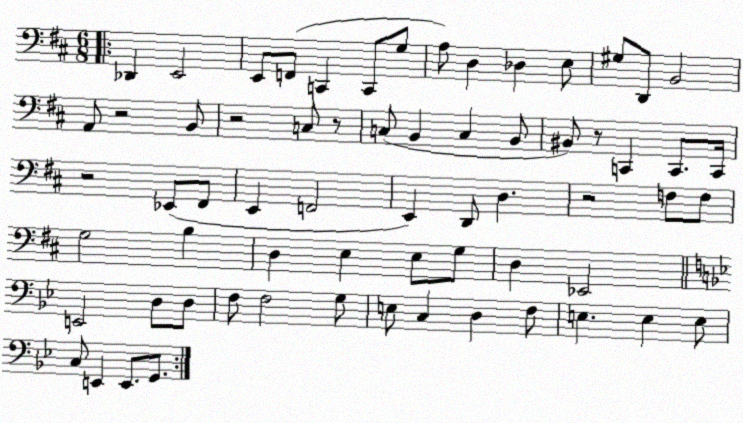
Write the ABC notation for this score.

X:1
T:
M:6/8
L:1/8
K:D clef=bass
|: _D,,2 E,,4 | E,, (=F,, =C,,2 =C,, G, | A,) D,2 _D,2 E, | ^G, D,, B,,4 |
A,, z4 B,, | z4 =C, z | (=C, B,,2 =C,2 B,, | ^B,,) z =C,,2 =C,,3/2 =C,,/2 |
z4 (_E,, F,, | E,,2 =F,,4 | E,,2) D,, D,3 | z4 =F, =F, |
G,4 B,2 | D,2 E,2 E, G, | D,2 _E,,4 ||
K:Bb clef=bass
=E,,4 D, D, | F, F,4 G, | =E, C,2 D,2 F, | =E,3 =E,2 =E, |
C, =E,,2 =E,,3/2 G,,3/2 :|